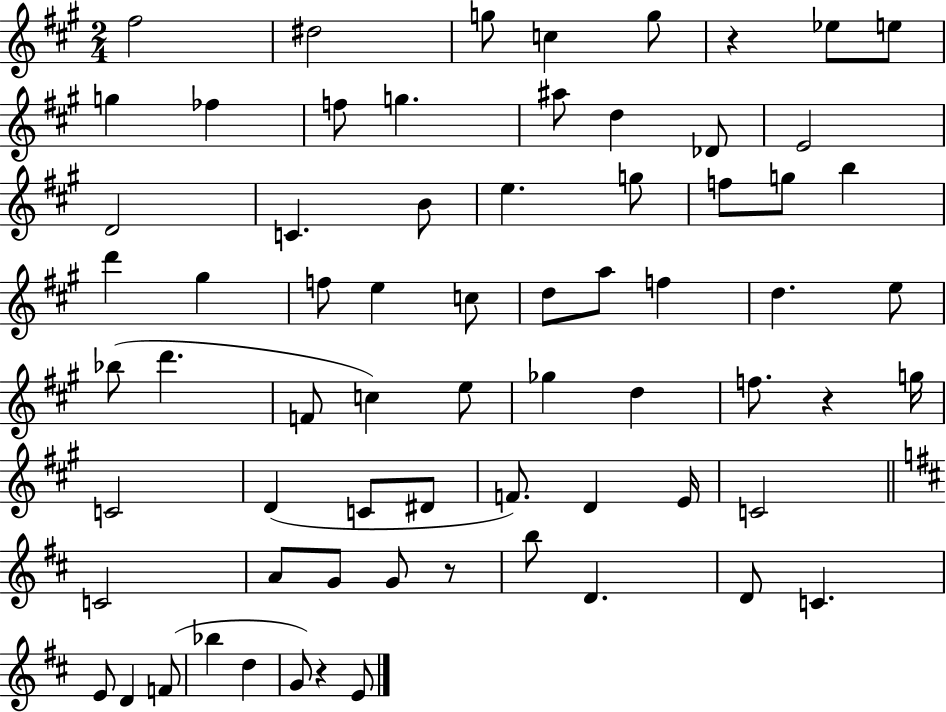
X:1
T:
M:2/4
L:1/8
K:A
f4 | ^d4 | =g =c2 =g | z2 _e =e |
=g2 _f2 | =f =g3 | ^a d2 _D | E4 |
D4 | =C3 B | e3 =g | =f =g b2 |
d'2 g2 | =f e2 =c | d a =f2 | d3 e |
(_b d'3 | =F =c2) e | _g2 d2 | =f3/2 z2 =g/2 |
=C4 | (D2 =C ^D | =F3/2) D2 E/2 | =C4 ||
K:Bm
=C4 | A G G z | b D3 | D =C3 |
E D2 (=F | _b2 d2 | G) z2 E |]